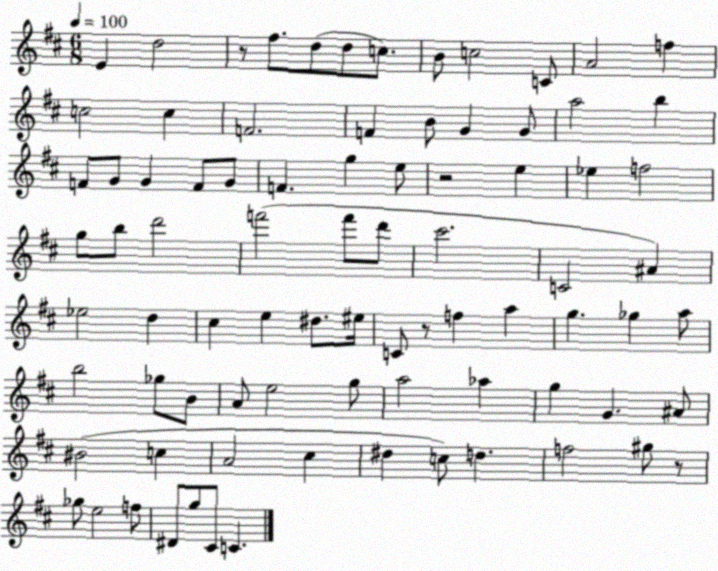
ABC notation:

X:1
T:
M:6/8
L:1/8
Q:1/4=100
K:D
E2 d4 | z f3/2 (d d =c3/2) | B =c4 =C | A4 =f2 |
=c4 =c2 | =F6 | =F2 B G2 G | a4 b2 |
=F G G2 =F G | =F3 g2 e | z4 e2 | _e2 =f4 |
g b d'4 | (=f'4 =f' d' | c'6 | =C4 ^A2) |
_e4 d2 | c2 e2 ^d3/2 ^e/2 | =C z =f2 a2 | g3 _g2 a |
b4 _g B | A e4 g | a4 _a2 | g2 G3 ^A |
(^B4 =c2 | A4 c2 | ^d2 =c) =d3 | =f4 ^g z |
_g e4 =f | ^D g C =C3 |]